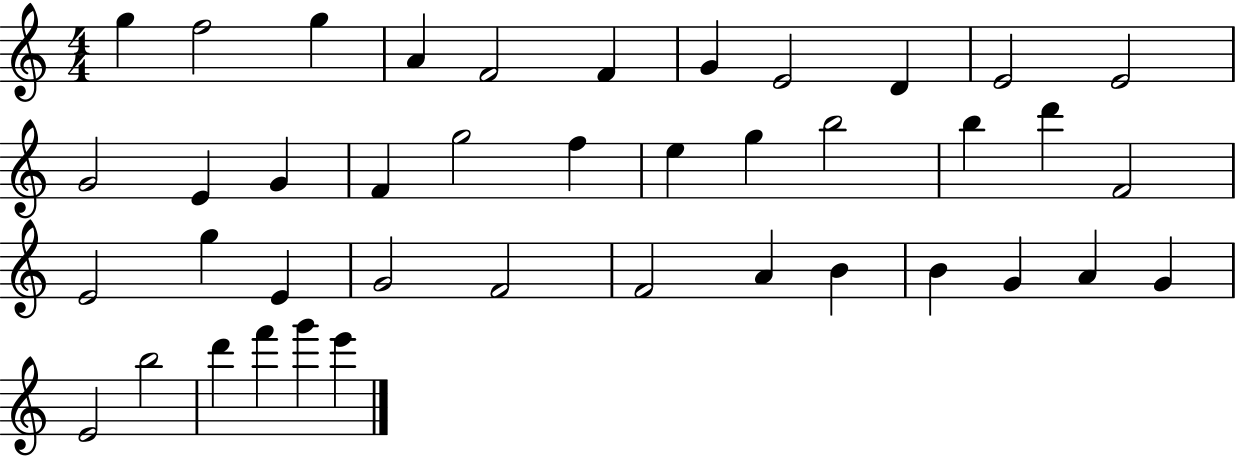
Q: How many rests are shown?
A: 0